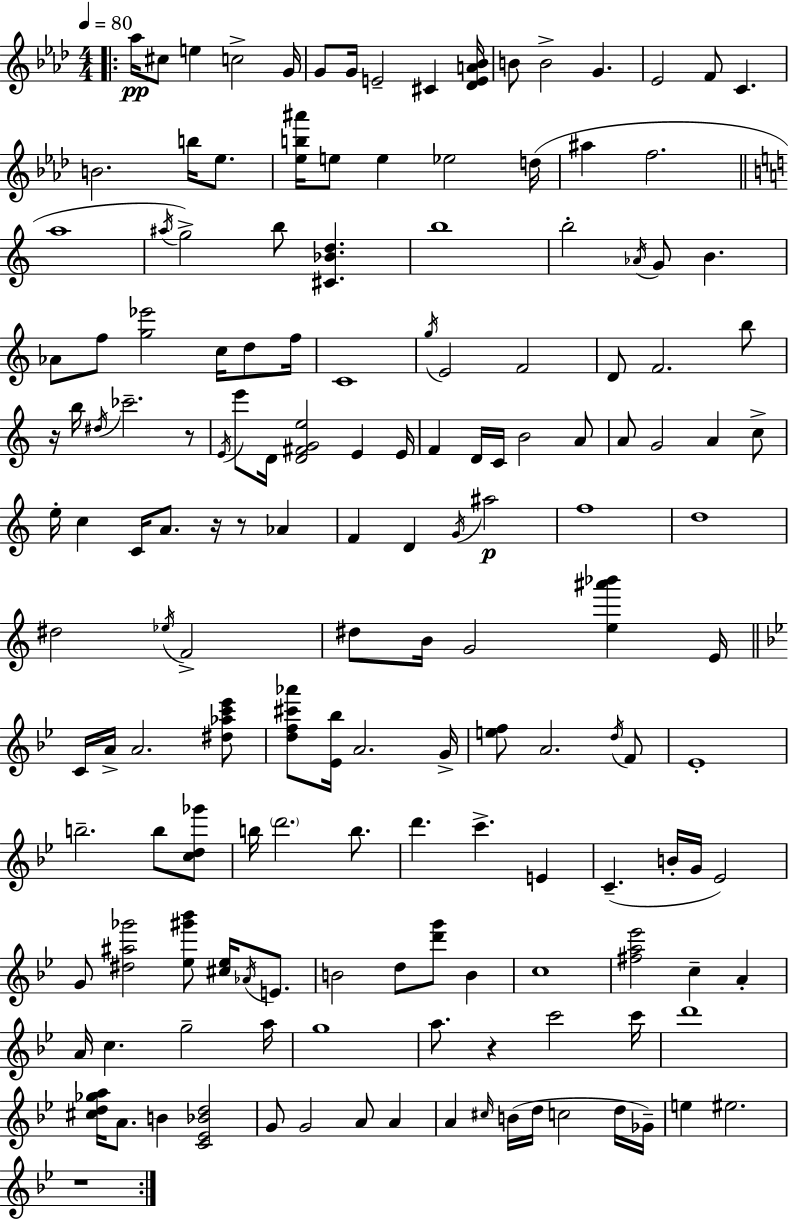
{
  \clef treble
  \numericTimeSignature
  \time 4/4
  \key aes \major
  \tempo 4 = 80
  \repeat volta 2 { \bar ".|:" aes''16\pp cis''8 e''4 c''2-> g'16 | g'8 g'16 e'2-- cis'4 <des' e' a' bes'>16 | b'8 b'2-> g'4. | ees'2 f'8 c'4. | \break b'2. b''16 ees''8. | <ees'' b'' ais'''>16 e''8 e''4 ees''2 d''16( | ais''4 f''2. | \bar "||" \break \key c \major a''1 | \acciaccatura { ais''16 }) g''2-> b''8 <cis' bes' d''>4. | b''1 | b''2-. \acciaccatura { aes'16 } g'8 b'4. | \break aes'8 f''8 <g'' ees'''>2 c''16 d''8 f''16 | c'1 | \acciaccatura { g''16 } e'2 f'2 | d'8 f'2. b''8 | \break r16 b''16 \acciaccatura { dis''16 } ces'''2.-- r8 | \acciaccatura { e'16 } e'''8 d'16 <d' fis' g' e''>2 e'4 e'16 | f'4 d'16 c'16 b'2 a'8 | a'8 g'2 a'4 c''8-> | \break e''16-. c''4 c'16 a'8. r16 r8 aes'4 | f'4 d'4 \acciaccatura { g'16 } ais''2\p | f''1 | d''1 | \break dis''2 \acciaccatura { ees''16 } f'2-> | dis''8 b'16 g'2 <e'' ais''' bes'''>4 e'16 | \bar "||" \break \key bes \major c'16 a'16-> a'2. <dis'' aes'' c''' ees'''>8 | <d'' f'' cis''' aes'''>8 <ees' bes''>16 a'2. g'16-> | <e'' f''>8 a'2. \acciaccatura { d''16 } f'8 | ees'1-. | \break b''2.-- b''8 <c'' d'' ges'''>8 | b''16 \parenthesize d'''2. b''8. | d'''4. c'''4.-> e'4 | c'4.--( b'16-. g'16 ees'2) | \break g'8 <dis'' ais'' ges'''>2 <ees'' gis''' bes'''>8 <cis'' ees''>16 \acciaccatura { aes'16 } e'8. | b'2 d''8 <d''' g'''>8 b'4 | c''1 | <fis'' a'' ees'''>2 c''4-- a'4-. | \break a'16 c''4. g''2-- a''16 | g''1 | a''8. r4 c'''2 c'''16 | d'''1 | \break <cis'' d'' ges'' a''>16 a'8. b'4 <c' ees' bes' d''>2 | g'8 g'2 a'8 a'4 | a'4 \grace { cis''16 } b'16( d''16 c''2 d''16 ges'16--) | e''4 eis''2. | \break r1 | }
}